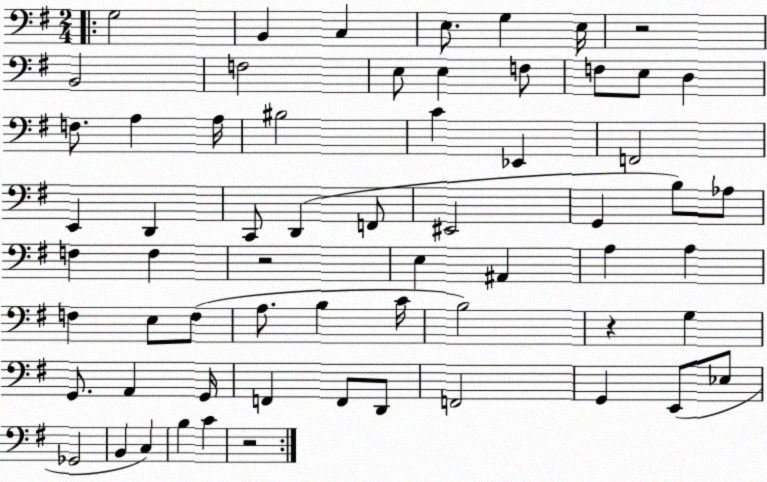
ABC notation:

X:1
T:
M:2/4
L:1/8
K:G clef=bass
|: G,4 | B,,2 C,2 | E,3/2 G,2 E,/2 | z4 |
B,,4 | =F,4 | E, E,2 =F, | =F, E, D,2 |
=F,3/2 A,2 A,/2 | ^B,4 | C2 _E,,2 | =F,,4 |
E,,2 D,,2 | C,, (D,,2 =F,, | ^E,,4 | G,,2 B,) _A, |
=F,2 =F,2 | z4 | E,2 ^A,,2 | A,2 A,2 |
=F,2 E, (=F, | A,3/2 B,2 C/2 | B,4) | z2 G,2 |
G,,3/2 A,,2 G,,/2 | =F,,2 =F,, D,, | =F,,4 | G,,2 (E,, _E, |
_G,,4 | B,,2 C,2) | B,2 C2 | z4 :|